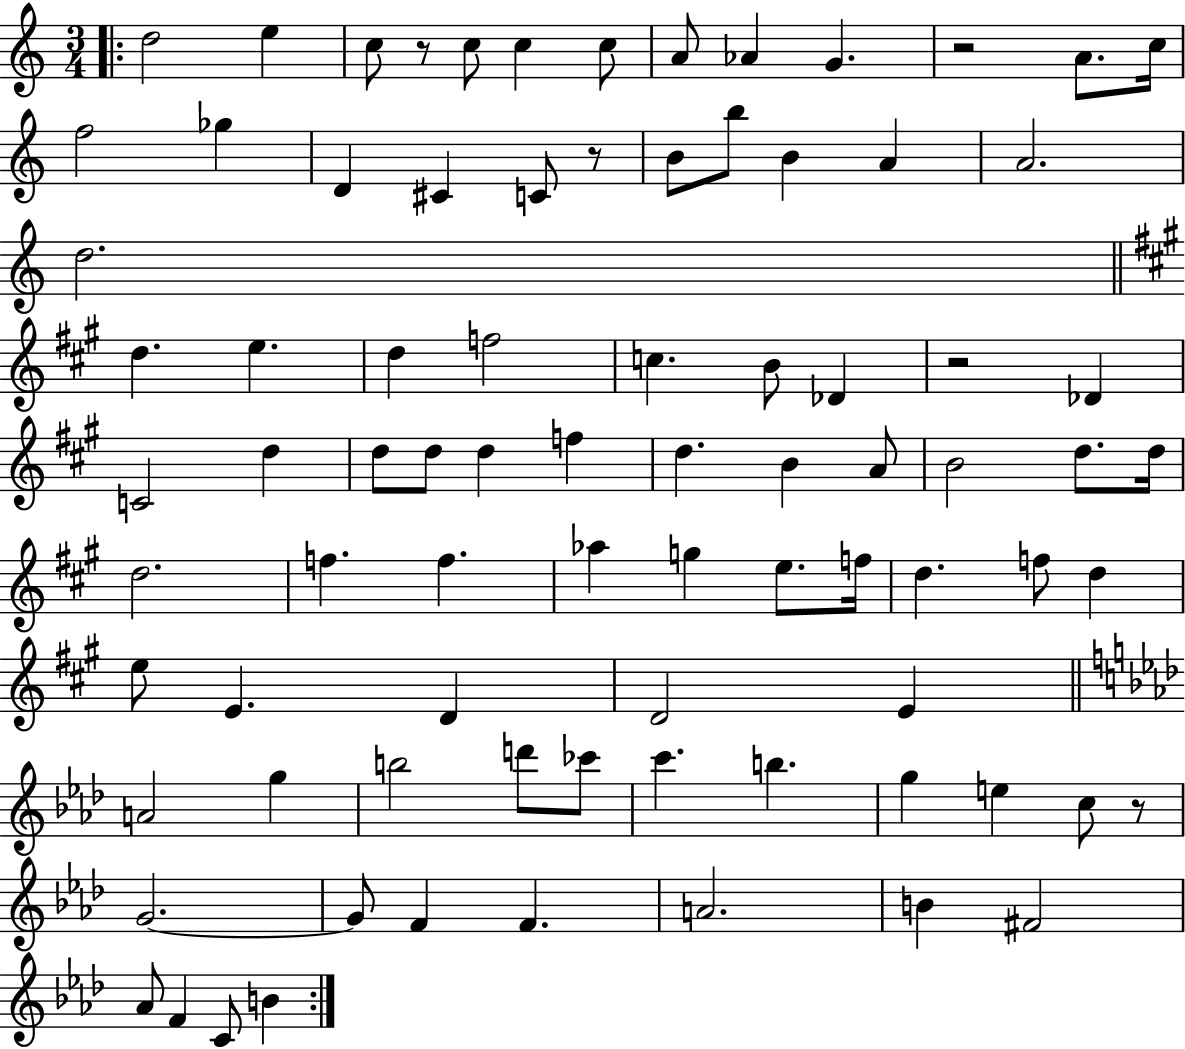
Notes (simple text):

D5/h E5/q C5/e R/e C5/e C5/q C5/e A4/e Ab4/q G4/q. R/h A4/e. C5/s F5/h Gb5/q D4/q C#4/q C4/e R/e B4/e B5/e B4/q A4/q A4/h. D5/h. D5/q. E5/q. D5/q F5/h C5/q. B4/e Db4/q R/h Db4/q C4/h D5/q D5/e D5/e D5/q F5/q D5/q. B4/q A4/e B4/h D5/e. D5/s D5/h. F5/q. F5/q. Ab5/q G5/q E5/e. F5/s D5/q. F5/e D5/q E5/e E4/q. D4/q D4/h E4/q A4/h G5/q B5/h D6/e Cb6/e C6/q. B5/q. G5/q E5/q C5/e R/e G4/h. G4/e F4/q F4/q. A4/h. B4/q F#4/h Ab4/e F4/q C4/e B4/q